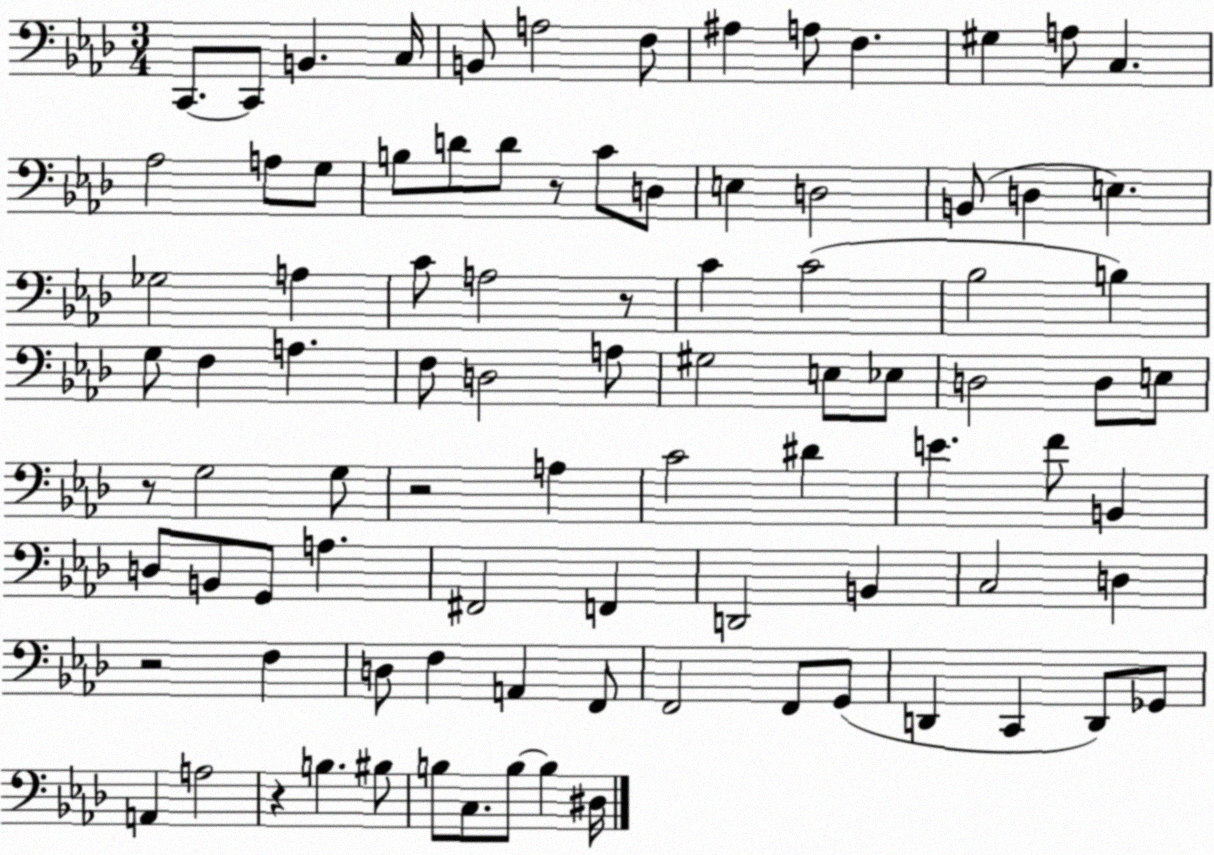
X:1
T:
M:3/4
L:1/8
K:Ab clef=bass
C,,3/2- C,, =B,,3 C,/2 | =B,, =A,4 F, | ^A,2 =A, F,3 | ^G,2 =A, C,3 |
A,4 =A, G, | =B, =D =D z C =D, | =E,2 =D,4 | (=B,, =D,2 =E,3) |
_G,4 =A,2 | C =A,4 z | C2 (C4 | B,4 =B,2) |
G, F,2 =A,3 | F, =D,4 =A, | ^G,4 =E, _E, | =D,4 =D, =E, |
z G,4 G, | z4 =A,2 | C4 ^D2 | =E3 F =B,,2 |
=D, =B,, G,, =A,3 | ^F,,4 =F,,2 | =D,,4 =B,,2 | C,4 =D,2 |
z4 F,2 | =D, F,2 =A,,2 F,, | F,,4 F,, (G,, | =D,,2 C,,2 =D,,) _G,, |
=A,,2 =A,4 | z2 =B,3 ^B, | =B, C,3/2 =B,- =B,2 ^D,/2 |]